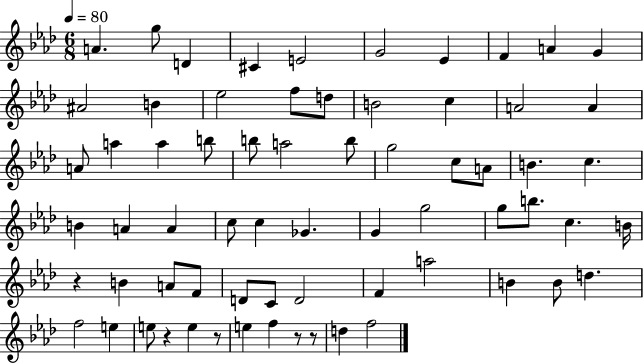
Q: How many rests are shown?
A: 5